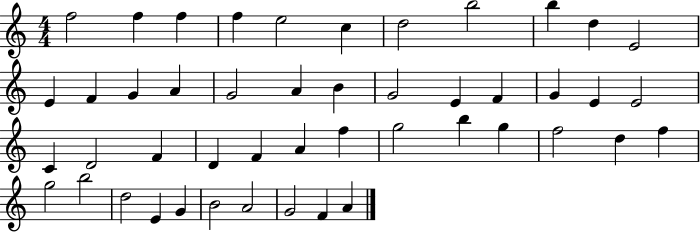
X:1
T:
M:4/4
L:1/8
K:C
f4 f2 f2 | f2 e4 c2 | d4 b4 | b2 d2 E4 |
E2 F2 G2 A2 | G4 A2 B2 | G4 E2 F2 | G2 E2 E4 |
C2 D4 F2 | D2 F2 A2 f2 | g4 b2 g2 | f4 d2 f2 |
g4 b4 | d4 E2 G2 | B4 A4 | G4 F2 A2 |]